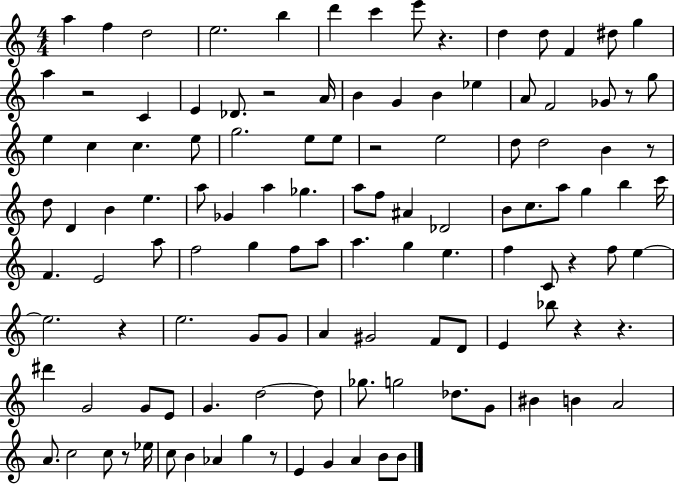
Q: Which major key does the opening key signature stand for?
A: C major